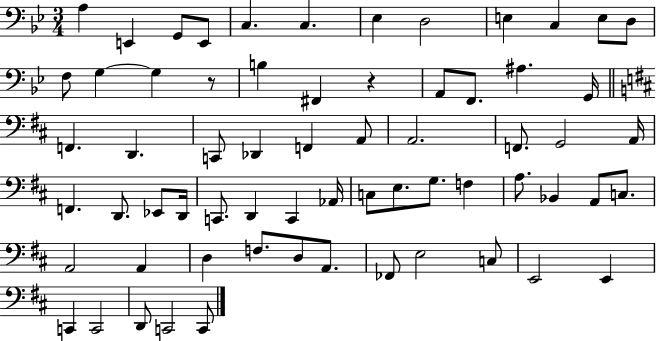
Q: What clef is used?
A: bass